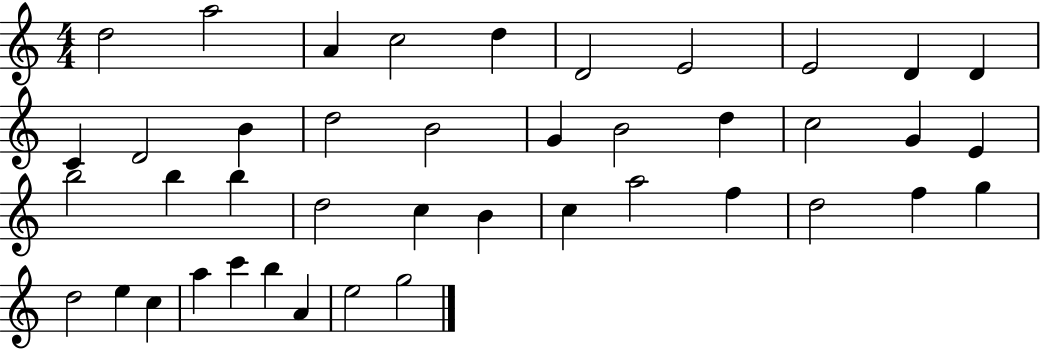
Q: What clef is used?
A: treble